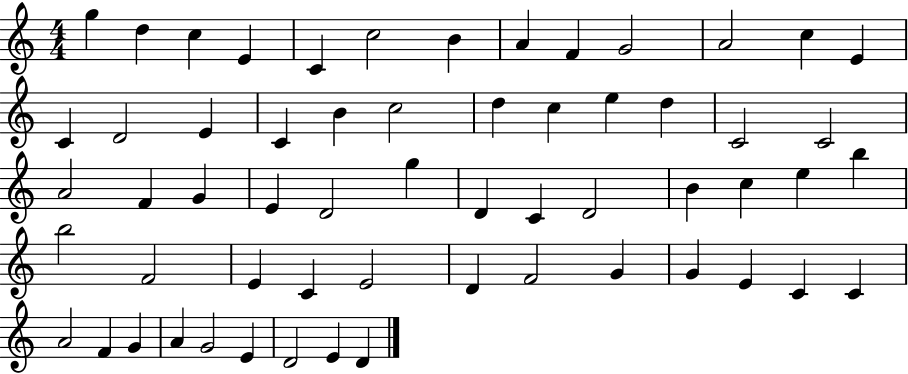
{
  \clef treble
  \numericTimeSignature
  \time 4/4
  \key c \major
  g''4 d''4 c''4 e'4 | c'4 c''2 b'4 | a'4 f'4 g'2 | a'2 c''4 e'4 | \break c'4 d'2 e'4 | c'4 b'4 c''2 | d''4 c''4 e''4 d''4 | c'2 c'2 | \break a'2 f'4 g'4 | e'4 d'2 g''4 | d'4 c'4 d'2 | b'4 c''4 e''4 b''4 | \break b''2 f'2 | e'4 c'4 e'2 | d'4 f'2 g'4 | g'4 e'4 c'4 c'4 | \break a'2 f'4 g'4 | a'4 g'2 e'4 | d'2 e'4 d'4 | \bar "|."
}